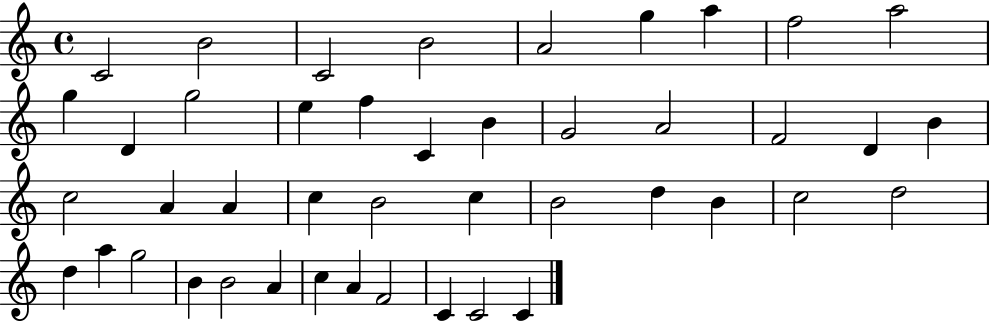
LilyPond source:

{
  \clef treble
  \time 4/4
  \defaultTimeSignature
  \key c \major
  c'2 b'2 | c'2 b'2 | a'2 g''4 a''4 | f''2 a''2 | \break g''4 d'4 g''2 | e''4 f''4 c'4 b'4 | g'2 a'2 | f'2 d'4 b'4 | \break c''2 a'4 a'4 | c''4 b'2 c''4 | b'2 d''4 b'4 | c''2 d''2 | \break d''4 a''4 g''2 | b'4 b'2 a'4 | c''4 a'4 f'2 | c'4 c'2 c'4 | \break \bar "|."
}